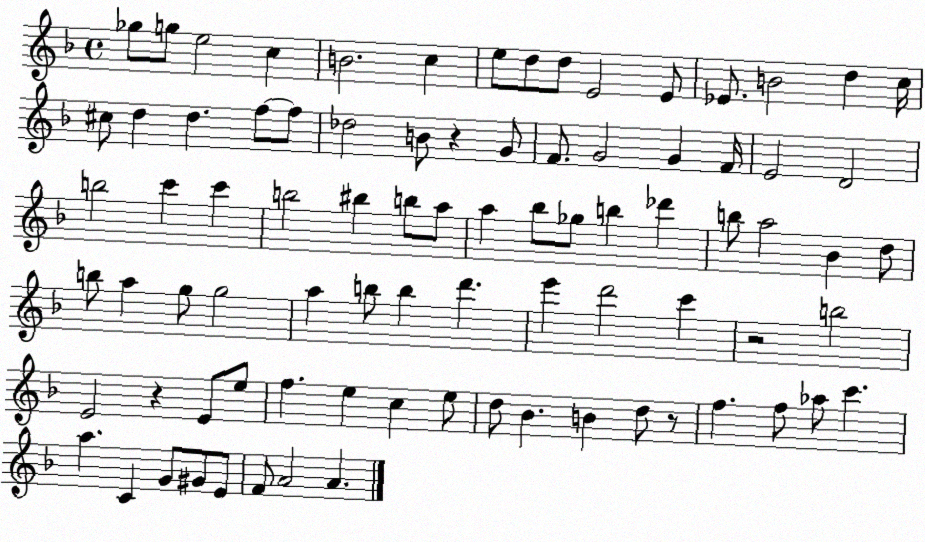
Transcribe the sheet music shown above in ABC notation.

X:1
T:
M:C
L:1/8
K:F
_g =g e4 c2 | =B6 c2 | e d d E4 E | _E3/2 =B4 d2 c/2 |
^c d2 d3 f- f | _d4 =B z2 G | F3/2 G4 G2 F/2 | E4 D4 |
=b4 c'2 c'2 | =b4 ^b2 =b a | a2 b _g =b2 _d'2 | =b a4 _B2 d |
=b a2 g g4 | a2 =b =b2 d'3 | e'2 d'4 c'2 | z4 =b4 |
E4 z2 E e | f3 e2 c2 e | d B3 =B2 d z | f3 f _a c'3 |
a3 C2 G ^G E | F A4 A3 |]